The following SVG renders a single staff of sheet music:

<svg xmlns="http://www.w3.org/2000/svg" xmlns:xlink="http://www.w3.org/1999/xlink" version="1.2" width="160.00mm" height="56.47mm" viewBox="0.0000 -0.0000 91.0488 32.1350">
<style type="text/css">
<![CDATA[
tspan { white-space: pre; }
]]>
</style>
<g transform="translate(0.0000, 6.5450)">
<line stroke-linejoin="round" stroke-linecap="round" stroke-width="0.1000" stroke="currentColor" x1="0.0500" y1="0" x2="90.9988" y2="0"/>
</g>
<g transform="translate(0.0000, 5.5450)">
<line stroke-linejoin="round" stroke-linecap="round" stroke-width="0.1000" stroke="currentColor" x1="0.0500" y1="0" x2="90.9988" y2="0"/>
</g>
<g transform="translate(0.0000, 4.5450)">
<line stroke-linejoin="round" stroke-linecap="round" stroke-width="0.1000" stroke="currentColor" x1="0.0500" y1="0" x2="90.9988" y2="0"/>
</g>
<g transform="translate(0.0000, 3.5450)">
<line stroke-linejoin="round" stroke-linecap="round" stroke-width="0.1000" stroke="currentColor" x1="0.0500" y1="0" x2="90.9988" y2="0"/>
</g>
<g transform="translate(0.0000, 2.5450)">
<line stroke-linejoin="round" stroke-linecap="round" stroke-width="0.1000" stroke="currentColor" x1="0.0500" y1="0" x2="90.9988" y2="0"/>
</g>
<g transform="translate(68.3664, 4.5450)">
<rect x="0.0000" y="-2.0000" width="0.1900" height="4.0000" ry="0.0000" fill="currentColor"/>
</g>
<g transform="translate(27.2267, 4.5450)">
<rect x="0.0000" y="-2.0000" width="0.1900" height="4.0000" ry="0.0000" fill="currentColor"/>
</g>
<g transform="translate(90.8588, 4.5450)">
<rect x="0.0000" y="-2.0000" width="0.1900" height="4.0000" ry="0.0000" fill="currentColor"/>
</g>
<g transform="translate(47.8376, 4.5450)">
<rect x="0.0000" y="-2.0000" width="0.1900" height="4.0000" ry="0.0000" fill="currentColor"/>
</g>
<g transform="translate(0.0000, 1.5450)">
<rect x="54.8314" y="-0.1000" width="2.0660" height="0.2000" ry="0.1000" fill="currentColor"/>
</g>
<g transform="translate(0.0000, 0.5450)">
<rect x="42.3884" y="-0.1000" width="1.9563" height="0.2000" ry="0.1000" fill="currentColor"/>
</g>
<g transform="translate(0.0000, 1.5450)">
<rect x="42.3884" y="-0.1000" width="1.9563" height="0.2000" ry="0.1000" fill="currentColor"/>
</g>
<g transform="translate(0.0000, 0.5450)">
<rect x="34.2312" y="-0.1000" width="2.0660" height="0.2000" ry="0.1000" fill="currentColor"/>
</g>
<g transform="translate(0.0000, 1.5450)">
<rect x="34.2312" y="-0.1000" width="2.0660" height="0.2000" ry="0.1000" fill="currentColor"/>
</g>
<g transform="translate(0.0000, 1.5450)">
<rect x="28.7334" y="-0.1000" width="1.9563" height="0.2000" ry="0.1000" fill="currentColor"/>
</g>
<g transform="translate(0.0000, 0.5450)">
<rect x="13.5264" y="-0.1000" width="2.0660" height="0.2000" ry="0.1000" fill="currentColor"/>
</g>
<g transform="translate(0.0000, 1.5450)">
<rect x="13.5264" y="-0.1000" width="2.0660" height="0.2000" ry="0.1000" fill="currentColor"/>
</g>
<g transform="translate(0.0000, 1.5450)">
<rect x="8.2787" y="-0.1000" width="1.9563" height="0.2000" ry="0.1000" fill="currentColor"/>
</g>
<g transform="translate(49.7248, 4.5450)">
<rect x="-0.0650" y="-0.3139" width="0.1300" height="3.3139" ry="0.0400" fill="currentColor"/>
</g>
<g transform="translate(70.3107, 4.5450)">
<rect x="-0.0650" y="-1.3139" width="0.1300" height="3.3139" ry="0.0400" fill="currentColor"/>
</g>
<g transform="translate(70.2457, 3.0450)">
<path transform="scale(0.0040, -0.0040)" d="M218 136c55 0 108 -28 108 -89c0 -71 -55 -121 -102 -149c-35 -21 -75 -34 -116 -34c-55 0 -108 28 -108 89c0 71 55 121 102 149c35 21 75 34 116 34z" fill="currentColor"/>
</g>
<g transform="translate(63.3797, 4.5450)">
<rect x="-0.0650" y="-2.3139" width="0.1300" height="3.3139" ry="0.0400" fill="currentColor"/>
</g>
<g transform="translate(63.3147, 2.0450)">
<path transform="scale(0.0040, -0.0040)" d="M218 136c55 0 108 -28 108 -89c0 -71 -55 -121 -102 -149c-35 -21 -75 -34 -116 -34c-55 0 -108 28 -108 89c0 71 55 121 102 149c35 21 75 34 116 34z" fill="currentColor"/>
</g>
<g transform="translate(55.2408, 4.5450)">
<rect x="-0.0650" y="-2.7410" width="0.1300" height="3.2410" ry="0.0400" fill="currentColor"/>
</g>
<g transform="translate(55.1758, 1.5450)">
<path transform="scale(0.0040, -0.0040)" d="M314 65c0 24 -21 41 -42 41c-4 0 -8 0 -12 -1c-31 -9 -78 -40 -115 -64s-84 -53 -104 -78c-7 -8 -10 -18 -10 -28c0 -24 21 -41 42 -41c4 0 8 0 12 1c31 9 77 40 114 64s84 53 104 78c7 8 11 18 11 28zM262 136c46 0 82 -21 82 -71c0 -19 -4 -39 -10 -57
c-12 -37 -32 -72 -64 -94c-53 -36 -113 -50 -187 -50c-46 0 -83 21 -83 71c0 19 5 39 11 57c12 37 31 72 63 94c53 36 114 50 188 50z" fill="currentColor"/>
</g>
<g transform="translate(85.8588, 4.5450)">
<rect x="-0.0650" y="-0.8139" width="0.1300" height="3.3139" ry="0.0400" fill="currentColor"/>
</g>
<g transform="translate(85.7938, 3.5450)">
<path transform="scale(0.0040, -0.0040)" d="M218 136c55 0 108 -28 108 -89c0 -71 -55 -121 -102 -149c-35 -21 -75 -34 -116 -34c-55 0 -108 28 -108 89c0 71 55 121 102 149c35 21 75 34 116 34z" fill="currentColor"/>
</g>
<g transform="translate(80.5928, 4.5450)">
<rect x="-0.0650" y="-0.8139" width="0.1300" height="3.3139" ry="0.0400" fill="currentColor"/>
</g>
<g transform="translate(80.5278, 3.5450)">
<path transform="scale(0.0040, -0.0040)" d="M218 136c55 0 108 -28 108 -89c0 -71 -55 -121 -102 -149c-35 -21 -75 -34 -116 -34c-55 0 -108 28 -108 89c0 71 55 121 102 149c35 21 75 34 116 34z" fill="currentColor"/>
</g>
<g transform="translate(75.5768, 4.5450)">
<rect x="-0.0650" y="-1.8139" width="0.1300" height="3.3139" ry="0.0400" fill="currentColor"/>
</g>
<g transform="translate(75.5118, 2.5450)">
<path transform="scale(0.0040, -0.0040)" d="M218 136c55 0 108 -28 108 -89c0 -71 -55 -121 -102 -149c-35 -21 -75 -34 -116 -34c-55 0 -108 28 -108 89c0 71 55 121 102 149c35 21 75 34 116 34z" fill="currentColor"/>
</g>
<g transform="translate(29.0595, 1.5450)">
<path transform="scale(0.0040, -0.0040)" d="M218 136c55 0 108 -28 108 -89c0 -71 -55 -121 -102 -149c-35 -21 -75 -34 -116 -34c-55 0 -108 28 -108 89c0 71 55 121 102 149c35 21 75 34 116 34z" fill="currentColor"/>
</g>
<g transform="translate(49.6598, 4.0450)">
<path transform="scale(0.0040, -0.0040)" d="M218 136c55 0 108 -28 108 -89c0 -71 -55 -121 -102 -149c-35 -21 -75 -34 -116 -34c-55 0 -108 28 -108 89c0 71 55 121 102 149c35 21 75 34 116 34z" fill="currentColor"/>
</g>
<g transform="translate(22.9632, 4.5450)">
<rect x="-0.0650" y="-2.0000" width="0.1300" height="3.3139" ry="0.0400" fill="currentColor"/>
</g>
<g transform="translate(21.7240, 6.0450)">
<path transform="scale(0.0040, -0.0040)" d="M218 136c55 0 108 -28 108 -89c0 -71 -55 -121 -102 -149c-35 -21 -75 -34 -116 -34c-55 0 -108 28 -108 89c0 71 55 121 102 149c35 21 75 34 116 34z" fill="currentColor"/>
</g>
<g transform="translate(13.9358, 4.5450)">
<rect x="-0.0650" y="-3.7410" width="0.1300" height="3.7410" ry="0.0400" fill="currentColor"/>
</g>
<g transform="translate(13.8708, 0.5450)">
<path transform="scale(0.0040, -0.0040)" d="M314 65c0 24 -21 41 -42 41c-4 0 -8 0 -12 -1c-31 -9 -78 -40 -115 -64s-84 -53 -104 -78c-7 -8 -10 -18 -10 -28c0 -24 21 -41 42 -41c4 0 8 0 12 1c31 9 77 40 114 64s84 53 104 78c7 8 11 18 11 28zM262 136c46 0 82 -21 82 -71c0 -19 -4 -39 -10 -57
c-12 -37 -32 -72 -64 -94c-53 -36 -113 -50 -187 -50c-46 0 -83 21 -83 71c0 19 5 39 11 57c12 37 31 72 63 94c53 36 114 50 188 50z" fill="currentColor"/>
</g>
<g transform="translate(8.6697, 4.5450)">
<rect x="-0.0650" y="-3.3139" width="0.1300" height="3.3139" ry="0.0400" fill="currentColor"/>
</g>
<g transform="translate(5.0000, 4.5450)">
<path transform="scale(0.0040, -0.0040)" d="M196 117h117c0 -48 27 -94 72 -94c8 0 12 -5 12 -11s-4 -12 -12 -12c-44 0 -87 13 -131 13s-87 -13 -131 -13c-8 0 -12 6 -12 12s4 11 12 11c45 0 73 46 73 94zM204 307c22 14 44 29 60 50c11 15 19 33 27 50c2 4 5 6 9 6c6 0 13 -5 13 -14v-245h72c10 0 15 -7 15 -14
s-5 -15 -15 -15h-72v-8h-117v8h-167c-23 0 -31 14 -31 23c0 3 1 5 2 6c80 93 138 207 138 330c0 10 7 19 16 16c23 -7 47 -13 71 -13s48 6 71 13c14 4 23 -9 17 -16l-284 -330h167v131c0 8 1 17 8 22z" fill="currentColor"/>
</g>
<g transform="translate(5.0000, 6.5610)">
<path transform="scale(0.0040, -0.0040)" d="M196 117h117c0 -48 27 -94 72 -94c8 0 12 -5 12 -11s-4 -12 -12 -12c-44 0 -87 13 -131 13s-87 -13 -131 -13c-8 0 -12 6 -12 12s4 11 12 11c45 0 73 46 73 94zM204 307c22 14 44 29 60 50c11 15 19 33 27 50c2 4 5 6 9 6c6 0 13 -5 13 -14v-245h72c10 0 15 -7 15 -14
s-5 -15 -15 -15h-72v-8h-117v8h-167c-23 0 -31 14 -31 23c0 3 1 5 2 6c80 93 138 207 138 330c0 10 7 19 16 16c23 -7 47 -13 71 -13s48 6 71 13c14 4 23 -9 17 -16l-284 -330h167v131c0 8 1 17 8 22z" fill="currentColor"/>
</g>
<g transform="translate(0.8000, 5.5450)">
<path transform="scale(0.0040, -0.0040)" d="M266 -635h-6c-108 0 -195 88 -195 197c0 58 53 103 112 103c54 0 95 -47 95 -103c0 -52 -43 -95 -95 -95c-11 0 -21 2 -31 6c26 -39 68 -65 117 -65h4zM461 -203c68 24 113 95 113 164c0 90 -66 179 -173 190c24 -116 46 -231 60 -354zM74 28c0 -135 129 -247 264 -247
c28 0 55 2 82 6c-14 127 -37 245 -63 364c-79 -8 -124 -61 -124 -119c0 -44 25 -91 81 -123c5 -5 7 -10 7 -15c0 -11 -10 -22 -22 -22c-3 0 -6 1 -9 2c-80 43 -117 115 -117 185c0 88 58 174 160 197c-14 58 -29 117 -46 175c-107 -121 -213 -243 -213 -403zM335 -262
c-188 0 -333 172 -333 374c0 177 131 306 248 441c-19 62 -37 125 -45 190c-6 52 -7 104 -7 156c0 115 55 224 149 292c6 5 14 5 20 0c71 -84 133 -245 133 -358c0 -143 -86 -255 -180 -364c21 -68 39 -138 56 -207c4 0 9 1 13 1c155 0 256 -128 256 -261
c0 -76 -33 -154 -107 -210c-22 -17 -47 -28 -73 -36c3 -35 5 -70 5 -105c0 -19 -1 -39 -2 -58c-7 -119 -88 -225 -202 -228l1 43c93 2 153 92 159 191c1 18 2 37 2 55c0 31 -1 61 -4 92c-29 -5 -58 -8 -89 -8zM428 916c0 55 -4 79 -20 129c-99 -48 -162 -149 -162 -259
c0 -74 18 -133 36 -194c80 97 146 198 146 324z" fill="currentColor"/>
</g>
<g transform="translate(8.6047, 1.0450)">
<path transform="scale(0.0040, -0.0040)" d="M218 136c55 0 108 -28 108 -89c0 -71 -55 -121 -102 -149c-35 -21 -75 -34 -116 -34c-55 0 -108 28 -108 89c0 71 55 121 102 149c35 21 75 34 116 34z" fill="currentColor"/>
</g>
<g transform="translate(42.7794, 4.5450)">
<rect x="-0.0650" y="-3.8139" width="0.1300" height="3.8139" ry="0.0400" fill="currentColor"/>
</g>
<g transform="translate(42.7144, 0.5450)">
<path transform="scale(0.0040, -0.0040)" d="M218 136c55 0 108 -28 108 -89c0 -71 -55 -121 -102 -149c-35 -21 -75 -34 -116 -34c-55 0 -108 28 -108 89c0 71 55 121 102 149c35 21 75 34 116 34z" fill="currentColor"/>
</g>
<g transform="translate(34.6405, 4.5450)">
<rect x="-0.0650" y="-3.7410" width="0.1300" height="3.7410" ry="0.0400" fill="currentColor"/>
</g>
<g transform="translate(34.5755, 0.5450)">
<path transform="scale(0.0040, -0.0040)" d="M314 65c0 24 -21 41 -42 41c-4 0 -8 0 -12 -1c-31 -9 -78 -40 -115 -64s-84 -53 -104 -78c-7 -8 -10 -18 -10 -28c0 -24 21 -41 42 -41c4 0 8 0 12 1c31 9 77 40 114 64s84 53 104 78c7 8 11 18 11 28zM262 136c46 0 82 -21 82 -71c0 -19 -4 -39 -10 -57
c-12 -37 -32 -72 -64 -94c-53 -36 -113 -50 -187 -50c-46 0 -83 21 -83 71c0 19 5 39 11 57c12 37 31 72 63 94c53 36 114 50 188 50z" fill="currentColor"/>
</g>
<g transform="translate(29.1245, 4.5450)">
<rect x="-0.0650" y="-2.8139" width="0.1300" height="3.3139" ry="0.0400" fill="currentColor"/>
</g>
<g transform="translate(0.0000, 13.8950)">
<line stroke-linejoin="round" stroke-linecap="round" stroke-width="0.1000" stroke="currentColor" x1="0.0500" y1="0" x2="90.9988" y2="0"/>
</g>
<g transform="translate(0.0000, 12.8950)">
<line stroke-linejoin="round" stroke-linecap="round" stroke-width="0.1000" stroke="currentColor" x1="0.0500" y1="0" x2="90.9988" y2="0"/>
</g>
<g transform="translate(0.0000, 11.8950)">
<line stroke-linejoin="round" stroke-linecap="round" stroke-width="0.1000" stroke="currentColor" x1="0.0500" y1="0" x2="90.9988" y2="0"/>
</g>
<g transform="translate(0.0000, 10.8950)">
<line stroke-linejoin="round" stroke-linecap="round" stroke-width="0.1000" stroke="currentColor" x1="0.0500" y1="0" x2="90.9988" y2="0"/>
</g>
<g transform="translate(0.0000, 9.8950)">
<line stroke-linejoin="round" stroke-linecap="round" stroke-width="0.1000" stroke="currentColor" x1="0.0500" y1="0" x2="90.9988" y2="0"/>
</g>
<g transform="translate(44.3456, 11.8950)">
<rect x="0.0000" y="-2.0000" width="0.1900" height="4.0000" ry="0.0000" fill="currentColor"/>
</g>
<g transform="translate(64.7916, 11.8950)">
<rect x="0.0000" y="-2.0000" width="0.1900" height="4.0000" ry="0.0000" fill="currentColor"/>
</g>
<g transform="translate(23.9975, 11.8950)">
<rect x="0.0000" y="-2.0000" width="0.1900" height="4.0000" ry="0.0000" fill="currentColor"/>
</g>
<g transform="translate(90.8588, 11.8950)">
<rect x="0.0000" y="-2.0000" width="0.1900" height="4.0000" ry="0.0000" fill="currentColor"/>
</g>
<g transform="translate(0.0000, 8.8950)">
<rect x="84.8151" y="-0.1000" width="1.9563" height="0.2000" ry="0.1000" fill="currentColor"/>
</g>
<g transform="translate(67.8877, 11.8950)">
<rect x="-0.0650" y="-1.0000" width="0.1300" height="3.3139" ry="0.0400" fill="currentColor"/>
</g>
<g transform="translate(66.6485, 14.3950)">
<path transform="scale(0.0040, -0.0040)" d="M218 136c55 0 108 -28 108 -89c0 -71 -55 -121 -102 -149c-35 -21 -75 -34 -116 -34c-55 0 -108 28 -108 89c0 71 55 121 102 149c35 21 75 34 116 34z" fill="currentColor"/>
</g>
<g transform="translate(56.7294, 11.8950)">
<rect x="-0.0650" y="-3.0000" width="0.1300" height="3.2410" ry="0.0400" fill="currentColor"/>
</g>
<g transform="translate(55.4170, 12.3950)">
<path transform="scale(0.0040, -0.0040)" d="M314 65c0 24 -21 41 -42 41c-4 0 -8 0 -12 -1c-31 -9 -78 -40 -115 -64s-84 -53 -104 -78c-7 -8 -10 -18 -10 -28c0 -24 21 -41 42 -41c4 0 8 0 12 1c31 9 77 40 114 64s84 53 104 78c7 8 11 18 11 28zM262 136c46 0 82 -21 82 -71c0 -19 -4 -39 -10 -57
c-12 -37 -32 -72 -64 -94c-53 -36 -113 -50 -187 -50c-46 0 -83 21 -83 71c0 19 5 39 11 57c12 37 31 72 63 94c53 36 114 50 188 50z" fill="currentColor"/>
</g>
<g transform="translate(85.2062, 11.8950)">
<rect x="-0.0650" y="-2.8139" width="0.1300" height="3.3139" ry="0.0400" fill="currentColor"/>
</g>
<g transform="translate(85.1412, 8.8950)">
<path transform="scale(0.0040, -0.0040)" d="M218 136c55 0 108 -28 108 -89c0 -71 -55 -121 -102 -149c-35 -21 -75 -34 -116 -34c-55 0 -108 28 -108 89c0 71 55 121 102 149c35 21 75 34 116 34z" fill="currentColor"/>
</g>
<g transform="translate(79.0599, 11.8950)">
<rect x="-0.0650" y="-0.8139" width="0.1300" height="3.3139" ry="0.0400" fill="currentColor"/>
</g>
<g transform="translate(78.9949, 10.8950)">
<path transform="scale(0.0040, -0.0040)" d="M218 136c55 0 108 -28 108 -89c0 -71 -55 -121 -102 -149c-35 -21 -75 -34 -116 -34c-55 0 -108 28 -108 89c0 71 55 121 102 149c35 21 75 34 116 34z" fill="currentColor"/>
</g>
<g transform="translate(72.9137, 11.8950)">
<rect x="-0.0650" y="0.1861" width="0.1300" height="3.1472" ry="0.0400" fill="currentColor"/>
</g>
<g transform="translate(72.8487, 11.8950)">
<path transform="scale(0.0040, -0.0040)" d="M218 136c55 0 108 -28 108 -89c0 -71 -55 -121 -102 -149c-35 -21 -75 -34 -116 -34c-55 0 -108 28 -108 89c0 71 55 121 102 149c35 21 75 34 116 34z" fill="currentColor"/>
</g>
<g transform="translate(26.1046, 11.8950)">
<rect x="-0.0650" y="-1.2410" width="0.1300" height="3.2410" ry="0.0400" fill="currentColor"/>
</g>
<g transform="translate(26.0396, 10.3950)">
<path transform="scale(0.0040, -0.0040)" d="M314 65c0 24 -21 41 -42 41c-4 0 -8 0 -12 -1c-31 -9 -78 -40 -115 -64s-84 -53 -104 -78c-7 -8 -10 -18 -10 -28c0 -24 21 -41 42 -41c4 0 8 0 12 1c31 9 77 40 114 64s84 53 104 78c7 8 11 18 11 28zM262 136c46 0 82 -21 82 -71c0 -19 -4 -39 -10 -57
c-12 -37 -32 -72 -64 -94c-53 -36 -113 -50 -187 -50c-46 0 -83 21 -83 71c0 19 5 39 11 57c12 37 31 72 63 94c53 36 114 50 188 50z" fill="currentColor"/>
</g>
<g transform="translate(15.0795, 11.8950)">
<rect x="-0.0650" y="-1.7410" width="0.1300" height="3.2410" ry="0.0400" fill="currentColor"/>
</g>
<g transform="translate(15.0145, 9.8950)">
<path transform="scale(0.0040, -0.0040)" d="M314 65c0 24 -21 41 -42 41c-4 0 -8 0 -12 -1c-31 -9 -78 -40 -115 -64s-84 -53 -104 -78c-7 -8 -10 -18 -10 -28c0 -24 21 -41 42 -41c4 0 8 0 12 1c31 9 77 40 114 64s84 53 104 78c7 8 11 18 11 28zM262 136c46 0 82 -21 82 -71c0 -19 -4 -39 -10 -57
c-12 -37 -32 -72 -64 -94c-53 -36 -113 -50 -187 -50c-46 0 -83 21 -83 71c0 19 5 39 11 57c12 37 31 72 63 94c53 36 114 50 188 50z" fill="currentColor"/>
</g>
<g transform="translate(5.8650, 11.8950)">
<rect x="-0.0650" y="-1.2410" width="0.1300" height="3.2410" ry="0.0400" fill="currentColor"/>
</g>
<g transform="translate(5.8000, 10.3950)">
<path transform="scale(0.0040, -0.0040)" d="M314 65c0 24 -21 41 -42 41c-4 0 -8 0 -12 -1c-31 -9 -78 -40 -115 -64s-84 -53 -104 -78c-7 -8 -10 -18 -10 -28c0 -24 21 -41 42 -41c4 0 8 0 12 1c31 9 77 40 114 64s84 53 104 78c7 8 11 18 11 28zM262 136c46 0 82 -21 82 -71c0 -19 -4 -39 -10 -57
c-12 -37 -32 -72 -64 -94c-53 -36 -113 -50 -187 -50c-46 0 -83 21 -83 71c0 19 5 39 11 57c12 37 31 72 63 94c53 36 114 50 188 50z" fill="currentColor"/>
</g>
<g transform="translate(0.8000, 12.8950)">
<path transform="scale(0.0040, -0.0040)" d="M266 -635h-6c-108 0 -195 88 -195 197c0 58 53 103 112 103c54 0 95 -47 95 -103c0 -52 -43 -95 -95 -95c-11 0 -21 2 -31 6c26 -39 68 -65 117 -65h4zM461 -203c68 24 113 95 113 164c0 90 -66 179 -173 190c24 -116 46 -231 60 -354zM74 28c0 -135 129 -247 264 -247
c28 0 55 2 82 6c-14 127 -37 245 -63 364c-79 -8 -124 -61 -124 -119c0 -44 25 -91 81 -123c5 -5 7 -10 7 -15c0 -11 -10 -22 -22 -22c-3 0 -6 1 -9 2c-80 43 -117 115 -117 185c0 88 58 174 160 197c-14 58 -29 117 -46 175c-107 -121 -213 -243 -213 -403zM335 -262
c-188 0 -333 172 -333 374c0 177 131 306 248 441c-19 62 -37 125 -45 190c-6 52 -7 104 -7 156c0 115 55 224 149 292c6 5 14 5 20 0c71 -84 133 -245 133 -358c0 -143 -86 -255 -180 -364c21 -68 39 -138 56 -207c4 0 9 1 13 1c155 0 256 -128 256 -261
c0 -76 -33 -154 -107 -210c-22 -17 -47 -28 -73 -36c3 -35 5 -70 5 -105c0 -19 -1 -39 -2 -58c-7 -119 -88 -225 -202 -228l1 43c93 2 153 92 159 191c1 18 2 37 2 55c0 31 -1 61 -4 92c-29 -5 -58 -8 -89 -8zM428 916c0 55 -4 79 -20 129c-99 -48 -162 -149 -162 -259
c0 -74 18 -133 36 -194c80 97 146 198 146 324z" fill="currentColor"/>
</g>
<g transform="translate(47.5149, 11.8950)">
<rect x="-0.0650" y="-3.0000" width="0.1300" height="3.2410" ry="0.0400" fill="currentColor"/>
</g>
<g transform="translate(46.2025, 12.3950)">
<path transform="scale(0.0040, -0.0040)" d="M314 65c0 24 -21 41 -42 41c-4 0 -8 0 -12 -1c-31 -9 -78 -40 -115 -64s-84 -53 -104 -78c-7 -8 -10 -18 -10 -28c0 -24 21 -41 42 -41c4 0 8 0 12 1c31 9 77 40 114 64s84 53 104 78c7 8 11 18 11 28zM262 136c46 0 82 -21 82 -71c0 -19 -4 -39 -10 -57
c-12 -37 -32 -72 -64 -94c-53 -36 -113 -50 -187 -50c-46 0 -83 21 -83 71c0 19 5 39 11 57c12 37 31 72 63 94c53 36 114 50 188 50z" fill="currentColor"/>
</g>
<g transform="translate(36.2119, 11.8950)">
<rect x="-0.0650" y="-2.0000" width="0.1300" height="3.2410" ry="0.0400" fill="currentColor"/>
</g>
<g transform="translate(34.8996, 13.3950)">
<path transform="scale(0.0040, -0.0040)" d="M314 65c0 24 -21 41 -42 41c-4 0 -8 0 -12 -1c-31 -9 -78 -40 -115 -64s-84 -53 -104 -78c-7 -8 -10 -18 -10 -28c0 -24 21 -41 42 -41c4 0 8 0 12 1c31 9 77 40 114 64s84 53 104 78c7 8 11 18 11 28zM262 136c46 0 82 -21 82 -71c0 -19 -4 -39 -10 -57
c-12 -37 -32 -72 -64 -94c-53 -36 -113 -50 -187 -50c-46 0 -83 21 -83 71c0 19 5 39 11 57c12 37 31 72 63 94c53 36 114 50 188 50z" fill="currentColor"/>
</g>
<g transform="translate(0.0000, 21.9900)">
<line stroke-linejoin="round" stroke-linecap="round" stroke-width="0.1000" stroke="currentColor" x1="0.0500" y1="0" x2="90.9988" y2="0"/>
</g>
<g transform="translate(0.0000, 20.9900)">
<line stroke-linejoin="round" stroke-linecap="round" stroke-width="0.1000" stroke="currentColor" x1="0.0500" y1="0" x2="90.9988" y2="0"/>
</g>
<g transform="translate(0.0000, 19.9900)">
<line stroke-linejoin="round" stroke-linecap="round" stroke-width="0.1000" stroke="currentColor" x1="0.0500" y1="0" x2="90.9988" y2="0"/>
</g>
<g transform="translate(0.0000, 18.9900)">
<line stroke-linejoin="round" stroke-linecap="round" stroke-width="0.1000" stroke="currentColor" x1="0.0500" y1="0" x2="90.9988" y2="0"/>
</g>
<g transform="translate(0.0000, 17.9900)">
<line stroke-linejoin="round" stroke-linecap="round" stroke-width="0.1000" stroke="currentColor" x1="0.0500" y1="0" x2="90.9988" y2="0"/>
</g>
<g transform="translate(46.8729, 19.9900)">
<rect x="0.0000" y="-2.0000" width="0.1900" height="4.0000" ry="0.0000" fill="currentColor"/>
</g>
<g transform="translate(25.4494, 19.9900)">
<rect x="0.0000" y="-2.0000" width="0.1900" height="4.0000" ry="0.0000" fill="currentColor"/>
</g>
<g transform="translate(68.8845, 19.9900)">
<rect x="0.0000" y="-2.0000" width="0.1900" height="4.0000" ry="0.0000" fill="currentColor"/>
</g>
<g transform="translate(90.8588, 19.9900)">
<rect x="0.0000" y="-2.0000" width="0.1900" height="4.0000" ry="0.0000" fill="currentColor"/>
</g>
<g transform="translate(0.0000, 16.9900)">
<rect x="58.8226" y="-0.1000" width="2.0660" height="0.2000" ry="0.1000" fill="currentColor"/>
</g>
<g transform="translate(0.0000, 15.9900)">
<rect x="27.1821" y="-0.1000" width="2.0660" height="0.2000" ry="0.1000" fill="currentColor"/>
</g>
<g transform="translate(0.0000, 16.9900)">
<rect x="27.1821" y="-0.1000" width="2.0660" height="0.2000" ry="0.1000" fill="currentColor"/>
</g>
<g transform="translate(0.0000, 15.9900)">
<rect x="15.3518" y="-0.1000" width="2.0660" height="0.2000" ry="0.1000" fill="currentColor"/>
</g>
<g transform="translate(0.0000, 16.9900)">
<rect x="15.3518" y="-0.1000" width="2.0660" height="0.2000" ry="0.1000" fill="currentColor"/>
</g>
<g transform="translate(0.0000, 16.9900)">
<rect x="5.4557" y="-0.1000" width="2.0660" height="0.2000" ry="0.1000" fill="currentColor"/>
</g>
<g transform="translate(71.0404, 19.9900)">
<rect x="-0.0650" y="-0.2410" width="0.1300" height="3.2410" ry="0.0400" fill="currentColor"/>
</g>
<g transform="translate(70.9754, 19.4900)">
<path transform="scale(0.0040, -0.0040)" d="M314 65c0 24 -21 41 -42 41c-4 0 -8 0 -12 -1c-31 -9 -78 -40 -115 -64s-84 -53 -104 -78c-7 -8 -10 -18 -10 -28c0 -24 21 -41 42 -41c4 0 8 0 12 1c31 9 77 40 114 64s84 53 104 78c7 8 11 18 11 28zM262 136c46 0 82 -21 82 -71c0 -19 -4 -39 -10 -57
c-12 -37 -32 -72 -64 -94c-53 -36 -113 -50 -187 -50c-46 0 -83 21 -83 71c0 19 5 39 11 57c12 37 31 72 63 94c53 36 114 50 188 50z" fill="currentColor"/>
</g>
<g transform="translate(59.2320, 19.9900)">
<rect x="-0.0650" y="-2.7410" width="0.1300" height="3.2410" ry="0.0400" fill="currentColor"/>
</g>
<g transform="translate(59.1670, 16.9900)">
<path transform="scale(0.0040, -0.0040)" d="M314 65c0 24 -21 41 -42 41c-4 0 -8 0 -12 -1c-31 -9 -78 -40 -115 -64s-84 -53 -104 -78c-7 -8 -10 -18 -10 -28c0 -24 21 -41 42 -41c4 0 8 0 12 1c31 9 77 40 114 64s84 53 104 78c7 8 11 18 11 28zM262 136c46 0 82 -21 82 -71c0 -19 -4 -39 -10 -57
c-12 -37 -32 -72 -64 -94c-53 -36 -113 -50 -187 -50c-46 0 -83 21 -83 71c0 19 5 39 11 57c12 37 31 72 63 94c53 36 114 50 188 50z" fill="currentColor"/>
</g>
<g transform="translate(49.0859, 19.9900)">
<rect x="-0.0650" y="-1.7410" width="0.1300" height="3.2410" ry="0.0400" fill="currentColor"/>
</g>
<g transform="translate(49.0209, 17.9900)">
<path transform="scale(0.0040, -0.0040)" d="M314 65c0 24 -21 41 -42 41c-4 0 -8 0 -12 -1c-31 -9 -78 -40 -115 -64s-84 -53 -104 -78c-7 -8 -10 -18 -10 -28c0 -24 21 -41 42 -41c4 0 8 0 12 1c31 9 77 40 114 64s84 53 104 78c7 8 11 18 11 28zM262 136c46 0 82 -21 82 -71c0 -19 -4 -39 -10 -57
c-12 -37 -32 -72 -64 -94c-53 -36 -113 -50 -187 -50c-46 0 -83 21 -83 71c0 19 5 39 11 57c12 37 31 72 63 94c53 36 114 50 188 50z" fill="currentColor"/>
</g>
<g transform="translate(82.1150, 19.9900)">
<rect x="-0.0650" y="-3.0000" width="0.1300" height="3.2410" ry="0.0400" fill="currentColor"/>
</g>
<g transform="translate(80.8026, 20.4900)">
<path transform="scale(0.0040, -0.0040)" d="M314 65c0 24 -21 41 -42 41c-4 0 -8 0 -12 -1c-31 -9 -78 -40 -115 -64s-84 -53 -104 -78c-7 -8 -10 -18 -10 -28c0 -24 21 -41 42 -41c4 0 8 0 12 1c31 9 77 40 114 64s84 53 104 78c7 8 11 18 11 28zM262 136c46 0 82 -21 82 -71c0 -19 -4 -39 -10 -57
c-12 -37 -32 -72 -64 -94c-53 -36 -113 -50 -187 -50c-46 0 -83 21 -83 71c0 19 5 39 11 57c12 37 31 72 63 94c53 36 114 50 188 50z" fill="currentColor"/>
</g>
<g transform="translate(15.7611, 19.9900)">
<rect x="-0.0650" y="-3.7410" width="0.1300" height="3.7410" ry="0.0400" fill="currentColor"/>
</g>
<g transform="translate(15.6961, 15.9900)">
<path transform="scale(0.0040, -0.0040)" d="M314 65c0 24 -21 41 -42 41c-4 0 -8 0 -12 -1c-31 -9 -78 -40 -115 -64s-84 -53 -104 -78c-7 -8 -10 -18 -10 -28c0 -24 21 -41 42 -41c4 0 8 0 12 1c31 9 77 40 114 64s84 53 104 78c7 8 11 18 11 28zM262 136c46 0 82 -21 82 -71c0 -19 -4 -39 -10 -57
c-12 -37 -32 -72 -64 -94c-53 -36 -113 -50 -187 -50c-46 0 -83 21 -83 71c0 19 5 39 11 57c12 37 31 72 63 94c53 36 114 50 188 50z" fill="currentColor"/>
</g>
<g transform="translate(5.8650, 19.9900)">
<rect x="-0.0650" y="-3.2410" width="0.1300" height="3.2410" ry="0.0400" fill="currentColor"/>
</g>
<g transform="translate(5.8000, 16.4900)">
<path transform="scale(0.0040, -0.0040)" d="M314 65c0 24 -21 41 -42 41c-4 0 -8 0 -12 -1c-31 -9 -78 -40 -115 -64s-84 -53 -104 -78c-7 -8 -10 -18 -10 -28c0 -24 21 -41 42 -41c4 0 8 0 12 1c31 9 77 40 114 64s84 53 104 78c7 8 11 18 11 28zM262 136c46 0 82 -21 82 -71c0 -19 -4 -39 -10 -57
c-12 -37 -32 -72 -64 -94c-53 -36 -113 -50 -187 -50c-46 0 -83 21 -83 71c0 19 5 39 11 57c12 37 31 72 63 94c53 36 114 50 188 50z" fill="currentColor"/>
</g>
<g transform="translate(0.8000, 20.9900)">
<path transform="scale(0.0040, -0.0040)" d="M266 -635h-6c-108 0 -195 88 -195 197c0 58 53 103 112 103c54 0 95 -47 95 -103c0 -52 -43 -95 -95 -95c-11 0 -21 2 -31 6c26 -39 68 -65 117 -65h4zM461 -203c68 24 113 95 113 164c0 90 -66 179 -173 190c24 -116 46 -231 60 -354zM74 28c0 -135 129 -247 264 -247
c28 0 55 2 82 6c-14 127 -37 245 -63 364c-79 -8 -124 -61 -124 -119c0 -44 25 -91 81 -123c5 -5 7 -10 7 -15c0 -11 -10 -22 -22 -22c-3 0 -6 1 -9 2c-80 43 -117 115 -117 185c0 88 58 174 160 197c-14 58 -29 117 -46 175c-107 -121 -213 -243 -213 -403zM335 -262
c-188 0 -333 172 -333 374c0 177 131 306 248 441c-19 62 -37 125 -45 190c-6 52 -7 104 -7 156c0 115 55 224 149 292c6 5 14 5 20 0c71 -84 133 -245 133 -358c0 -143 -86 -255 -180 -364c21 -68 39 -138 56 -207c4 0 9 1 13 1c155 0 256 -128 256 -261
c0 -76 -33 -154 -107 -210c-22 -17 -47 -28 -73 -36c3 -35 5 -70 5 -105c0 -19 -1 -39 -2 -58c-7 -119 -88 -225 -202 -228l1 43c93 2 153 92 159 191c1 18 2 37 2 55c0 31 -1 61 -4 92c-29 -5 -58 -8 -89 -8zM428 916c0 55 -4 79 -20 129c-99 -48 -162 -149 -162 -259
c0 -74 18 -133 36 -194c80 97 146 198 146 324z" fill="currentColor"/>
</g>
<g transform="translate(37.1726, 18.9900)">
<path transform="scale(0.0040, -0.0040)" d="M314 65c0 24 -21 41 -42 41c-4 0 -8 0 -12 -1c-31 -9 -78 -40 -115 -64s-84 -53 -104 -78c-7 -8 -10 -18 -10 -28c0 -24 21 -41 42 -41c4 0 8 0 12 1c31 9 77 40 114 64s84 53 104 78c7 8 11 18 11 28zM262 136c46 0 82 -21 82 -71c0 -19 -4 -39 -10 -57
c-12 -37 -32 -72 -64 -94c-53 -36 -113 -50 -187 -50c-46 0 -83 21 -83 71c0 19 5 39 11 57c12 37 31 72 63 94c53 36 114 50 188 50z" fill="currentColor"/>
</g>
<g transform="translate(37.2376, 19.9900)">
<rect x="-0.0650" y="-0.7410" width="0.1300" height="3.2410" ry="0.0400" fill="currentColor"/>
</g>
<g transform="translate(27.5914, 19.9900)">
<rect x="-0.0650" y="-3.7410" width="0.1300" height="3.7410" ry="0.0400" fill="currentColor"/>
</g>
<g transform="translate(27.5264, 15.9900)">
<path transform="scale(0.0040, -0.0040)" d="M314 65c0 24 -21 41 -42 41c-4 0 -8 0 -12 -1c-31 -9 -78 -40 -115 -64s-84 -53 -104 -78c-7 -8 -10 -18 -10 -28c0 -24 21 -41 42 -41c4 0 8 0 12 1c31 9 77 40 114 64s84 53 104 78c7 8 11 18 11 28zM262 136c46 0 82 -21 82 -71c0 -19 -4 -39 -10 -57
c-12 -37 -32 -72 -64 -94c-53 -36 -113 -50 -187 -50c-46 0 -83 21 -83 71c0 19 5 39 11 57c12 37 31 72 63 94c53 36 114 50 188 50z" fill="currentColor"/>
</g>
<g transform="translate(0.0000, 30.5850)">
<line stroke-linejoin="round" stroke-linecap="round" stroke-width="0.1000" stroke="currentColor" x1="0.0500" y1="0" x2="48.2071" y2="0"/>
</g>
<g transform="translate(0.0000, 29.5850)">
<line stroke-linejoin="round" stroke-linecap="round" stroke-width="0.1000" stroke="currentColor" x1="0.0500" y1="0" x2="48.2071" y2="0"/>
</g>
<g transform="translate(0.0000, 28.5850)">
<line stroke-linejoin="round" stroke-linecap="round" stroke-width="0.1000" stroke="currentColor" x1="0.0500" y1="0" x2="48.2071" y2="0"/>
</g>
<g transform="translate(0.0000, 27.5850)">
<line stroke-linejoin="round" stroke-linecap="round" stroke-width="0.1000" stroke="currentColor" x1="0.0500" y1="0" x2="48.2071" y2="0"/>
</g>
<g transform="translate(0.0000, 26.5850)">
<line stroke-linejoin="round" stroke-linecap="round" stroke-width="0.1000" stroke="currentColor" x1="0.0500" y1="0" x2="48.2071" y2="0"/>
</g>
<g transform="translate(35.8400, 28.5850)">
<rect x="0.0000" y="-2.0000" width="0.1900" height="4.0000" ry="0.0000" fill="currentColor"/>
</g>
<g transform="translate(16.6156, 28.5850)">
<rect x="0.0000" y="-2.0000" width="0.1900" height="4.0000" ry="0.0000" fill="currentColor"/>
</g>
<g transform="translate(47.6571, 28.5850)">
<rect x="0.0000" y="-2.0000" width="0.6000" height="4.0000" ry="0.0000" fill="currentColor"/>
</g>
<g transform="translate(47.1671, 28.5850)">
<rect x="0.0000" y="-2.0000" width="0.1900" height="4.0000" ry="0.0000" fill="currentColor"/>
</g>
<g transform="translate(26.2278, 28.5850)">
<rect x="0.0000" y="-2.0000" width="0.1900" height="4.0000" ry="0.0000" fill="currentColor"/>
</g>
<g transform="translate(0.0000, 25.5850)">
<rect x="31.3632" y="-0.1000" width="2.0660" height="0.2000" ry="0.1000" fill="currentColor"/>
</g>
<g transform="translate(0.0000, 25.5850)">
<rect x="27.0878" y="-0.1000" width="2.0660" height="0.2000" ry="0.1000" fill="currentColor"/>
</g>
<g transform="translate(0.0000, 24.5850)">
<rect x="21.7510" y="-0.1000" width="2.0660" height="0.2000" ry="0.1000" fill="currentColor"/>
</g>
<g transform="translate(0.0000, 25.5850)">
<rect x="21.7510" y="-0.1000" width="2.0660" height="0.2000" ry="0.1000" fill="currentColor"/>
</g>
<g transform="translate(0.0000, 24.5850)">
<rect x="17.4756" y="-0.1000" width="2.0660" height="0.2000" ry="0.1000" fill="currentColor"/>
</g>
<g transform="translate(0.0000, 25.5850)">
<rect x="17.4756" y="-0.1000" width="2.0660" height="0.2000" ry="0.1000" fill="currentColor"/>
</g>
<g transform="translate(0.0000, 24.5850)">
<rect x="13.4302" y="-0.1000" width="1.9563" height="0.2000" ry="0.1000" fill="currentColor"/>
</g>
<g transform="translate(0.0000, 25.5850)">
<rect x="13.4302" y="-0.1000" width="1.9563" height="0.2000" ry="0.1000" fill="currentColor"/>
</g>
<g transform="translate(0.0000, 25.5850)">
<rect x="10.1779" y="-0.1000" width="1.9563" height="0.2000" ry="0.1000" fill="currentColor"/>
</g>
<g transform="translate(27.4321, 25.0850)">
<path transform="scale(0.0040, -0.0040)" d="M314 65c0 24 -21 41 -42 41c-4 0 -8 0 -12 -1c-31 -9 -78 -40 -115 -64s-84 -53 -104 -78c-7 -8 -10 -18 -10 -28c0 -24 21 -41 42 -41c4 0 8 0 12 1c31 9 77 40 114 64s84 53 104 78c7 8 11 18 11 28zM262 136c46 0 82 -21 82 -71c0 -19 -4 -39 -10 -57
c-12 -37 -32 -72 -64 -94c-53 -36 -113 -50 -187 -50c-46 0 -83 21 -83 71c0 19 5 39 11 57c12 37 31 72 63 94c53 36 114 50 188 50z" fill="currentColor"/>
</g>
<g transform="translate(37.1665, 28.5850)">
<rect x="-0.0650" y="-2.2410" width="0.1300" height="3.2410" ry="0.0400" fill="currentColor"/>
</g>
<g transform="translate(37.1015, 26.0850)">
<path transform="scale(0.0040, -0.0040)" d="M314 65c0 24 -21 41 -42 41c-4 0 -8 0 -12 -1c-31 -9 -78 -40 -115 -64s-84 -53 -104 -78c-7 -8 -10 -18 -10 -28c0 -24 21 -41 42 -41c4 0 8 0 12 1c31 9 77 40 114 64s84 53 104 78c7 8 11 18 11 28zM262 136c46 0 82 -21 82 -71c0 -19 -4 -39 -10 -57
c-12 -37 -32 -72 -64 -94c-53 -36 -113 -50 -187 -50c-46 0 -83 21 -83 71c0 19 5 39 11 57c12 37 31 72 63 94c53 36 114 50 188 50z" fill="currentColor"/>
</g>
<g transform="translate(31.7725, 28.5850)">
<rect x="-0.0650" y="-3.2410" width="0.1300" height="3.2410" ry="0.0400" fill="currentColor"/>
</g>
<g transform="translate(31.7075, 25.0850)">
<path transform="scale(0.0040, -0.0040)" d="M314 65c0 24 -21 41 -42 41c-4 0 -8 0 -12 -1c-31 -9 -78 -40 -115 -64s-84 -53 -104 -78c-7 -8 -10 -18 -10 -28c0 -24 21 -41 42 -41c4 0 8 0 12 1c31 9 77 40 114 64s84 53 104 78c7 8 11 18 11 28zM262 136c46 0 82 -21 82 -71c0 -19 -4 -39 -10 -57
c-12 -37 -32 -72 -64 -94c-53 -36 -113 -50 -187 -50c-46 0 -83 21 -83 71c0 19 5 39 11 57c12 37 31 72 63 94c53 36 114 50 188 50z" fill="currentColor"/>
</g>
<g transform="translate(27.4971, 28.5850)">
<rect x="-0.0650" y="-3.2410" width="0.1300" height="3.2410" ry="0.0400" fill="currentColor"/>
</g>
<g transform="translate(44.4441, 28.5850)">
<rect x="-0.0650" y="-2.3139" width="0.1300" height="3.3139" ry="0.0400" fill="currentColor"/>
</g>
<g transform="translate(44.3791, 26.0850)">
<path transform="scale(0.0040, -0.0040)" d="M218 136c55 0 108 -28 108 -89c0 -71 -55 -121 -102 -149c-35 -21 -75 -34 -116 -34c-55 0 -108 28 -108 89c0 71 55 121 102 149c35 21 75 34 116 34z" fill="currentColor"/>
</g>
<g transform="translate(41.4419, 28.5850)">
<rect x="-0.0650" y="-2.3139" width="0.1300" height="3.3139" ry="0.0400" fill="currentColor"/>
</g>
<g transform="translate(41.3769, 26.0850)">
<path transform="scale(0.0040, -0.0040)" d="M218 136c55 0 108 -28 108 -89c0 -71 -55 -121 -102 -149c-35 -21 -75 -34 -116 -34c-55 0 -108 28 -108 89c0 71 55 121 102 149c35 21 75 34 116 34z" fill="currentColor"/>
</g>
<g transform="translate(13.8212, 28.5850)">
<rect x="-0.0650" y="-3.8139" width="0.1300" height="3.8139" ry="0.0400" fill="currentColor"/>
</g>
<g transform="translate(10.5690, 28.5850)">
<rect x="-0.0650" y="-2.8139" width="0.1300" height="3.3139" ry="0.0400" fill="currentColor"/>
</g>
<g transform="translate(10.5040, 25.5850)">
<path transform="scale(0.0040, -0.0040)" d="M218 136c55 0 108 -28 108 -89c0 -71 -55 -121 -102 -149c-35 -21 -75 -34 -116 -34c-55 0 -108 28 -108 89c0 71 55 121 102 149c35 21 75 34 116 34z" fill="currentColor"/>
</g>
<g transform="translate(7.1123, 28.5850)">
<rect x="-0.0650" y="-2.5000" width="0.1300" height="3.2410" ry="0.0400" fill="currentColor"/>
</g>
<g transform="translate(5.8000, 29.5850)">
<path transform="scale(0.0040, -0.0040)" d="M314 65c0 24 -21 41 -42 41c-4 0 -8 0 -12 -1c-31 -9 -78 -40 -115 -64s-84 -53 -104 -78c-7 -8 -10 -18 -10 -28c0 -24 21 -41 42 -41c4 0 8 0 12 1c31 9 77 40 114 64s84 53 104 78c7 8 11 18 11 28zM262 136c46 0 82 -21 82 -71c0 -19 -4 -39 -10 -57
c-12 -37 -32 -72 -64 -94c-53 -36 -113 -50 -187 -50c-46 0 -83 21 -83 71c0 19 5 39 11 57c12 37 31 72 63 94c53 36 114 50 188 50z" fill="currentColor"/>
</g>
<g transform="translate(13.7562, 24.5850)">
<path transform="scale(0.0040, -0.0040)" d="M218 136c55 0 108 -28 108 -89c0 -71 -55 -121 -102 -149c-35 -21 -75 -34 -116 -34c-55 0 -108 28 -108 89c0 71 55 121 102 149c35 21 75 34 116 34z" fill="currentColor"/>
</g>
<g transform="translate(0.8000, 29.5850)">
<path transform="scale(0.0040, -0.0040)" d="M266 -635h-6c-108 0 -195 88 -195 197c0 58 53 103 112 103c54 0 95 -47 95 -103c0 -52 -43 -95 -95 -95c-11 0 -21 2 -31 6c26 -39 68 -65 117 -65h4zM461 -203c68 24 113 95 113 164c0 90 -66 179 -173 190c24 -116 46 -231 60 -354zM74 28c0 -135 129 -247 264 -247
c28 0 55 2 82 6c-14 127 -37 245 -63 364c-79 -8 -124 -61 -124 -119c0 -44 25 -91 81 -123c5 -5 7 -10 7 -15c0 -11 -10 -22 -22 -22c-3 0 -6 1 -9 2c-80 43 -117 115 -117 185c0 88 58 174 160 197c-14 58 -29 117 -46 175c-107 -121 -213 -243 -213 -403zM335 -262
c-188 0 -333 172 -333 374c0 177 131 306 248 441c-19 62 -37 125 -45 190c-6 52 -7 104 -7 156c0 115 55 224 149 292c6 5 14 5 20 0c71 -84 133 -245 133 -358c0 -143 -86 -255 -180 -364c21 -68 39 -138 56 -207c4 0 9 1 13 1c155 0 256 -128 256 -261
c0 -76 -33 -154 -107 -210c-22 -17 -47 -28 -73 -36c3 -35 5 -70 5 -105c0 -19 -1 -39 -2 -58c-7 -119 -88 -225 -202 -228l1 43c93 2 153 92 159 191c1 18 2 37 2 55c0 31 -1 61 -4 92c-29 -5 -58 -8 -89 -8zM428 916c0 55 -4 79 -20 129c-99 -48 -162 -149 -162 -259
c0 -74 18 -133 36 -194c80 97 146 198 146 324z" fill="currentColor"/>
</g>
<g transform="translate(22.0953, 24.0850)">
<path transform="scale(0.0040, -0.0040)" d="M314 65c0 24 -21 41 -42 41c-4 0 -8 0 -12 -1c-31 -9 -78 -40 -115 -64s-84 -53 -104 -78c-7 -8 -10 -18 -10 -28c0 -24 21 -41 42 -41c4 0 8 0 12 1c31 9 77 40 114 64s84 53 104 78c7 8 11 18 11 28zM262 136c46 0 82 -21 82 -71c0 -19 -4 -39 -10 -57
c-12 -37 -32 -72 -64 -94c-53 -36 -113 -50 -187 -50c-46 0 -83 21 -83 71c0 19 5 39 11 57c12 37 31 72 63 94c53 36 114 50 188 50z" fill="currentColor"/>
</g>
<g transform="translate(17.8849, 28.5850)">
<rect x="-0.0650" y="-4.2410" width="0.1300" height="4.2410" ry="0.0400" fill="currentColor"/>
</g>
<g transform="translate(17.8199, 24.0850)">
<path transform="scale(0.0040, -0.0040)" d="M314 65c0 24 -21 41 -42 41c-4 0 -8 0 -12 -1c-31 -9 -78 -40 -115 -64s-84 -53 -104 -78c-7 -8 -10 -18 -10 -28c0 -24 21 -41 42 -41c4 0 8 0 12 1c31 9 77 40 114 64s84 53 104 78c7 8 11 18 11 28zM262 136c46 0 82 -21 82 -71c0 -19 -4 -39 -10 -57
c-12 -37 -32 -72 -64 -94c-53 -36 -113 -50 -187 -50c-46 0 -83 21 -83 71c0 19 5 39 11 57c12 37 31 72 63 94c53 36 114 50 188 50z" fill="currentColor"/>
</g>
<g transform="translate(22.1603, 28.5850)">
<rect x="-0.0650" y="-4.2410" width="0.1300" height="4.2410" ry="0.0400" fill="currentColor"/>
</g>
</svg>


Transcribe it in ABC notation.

X:1
T:
M:4/4
L:1/8
K:C
b2 c'4 F2 | a2 c'4 c'2 | c2 a4 g2 | e2 f2 d2 d2 |
e4 f4 | e4 F4 | A4 A4 | D2 B2 d2 a2 |
b4 c'4 | c'4 d4 | f4 a4 | c4 A4 |
G4 a2 c'2 | d'4 d'4 | b4 b4 | g4 g2 g2 |]